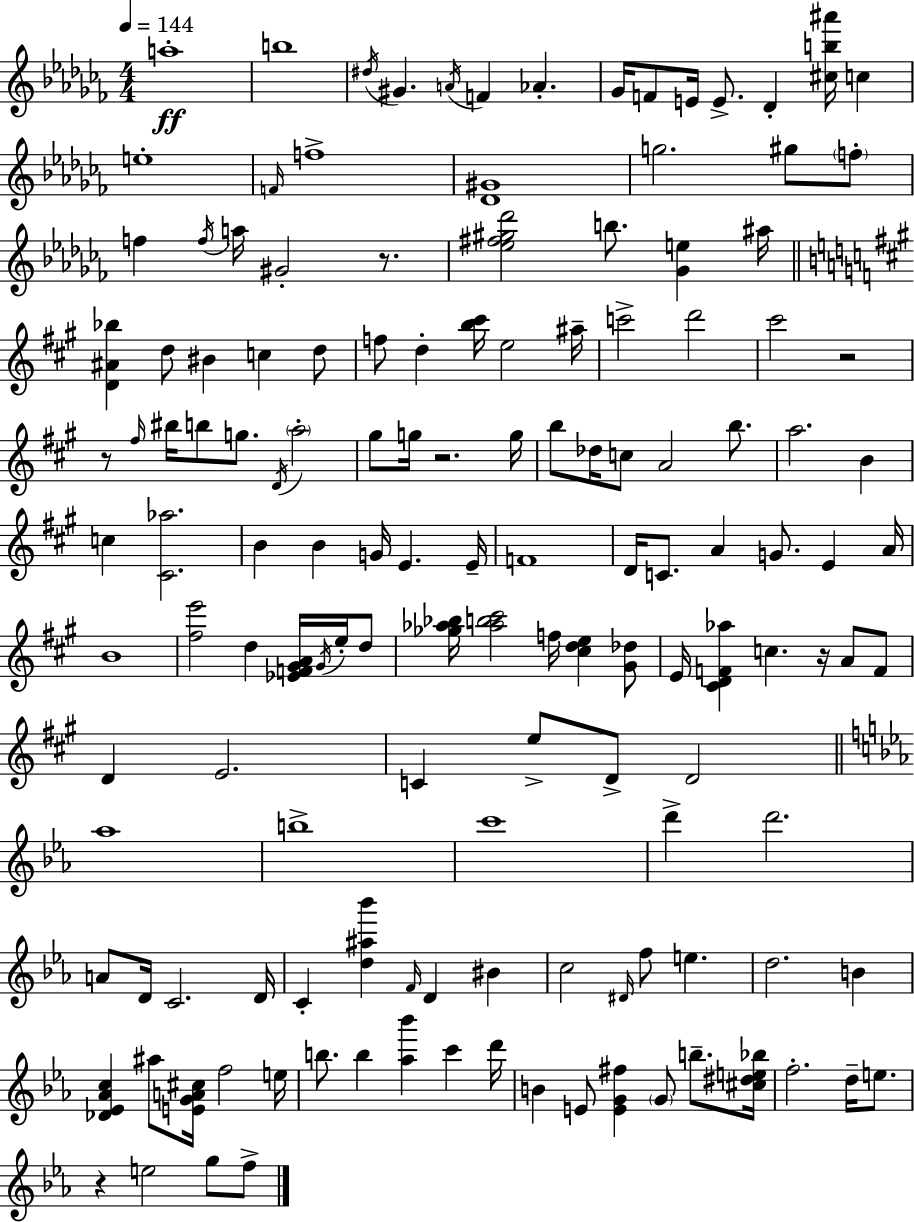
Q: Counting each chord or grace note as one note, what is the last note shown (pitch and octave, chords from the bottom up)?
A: F5